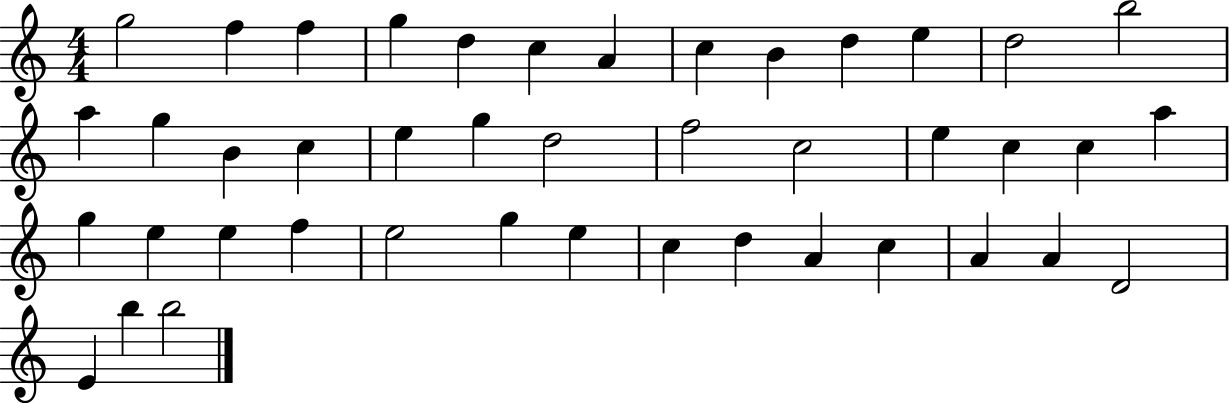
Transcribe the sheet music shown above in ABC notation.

X:1
T:
M:4/4
L:1/8
K:C
g4 f2 f2 | g2 d2 c2 A2 | c2 B2 d2 e2 | d4 b4 |
a2 g2 B2 c2 | e2 g2 d4 | f4 c4 | e2 c2 c2 a2 |
g2 e2 e2 f2 | e4 g2 e2 | c2 d2 A2 c2 | A2 A2 D4 |
E2 b2 b4 |]